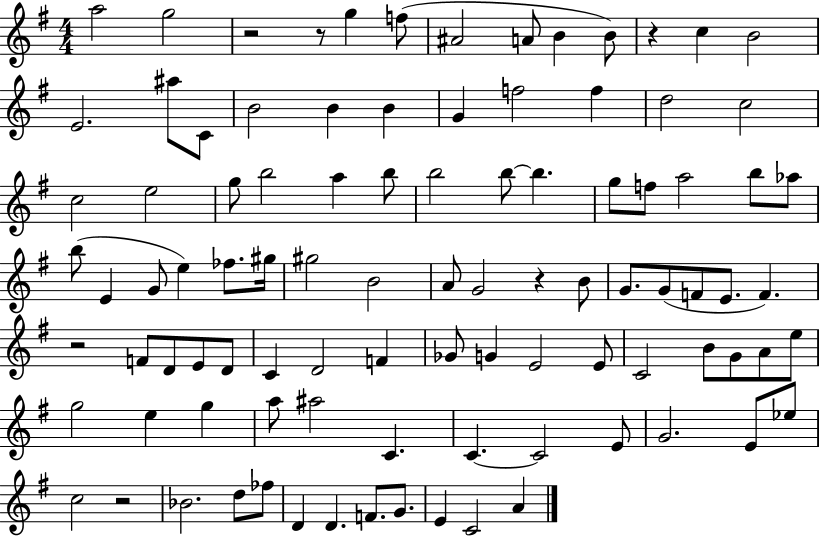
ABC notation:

X:1
T:
M:4/4
L:1/8
K:G
a4 g4 | z4 z g2 (=f | ^A4 =A B2 B) | z2 c2 B4 |
E6 ^a C | B4 B2 B2 | G2 =f4 =f2 | d4 c4 |
c4 e4 | g b4 a2 b | b4 b- b3 | g =f a4 b _a |
(b E2 G e2) _f3/2 ^g/2 | ^g4 B4 | A G4 z2 B | G3/2 (G =F E3/2 =F3) |
z4 =F D E D | C2 D4 =F2 | _G =G2 E4 E | C4 B G A e |
g4 e2 g2 | a ^a4 C3 | C3- C4 E | G6 E _e |
c4 z4 | _B6 d _f | D2 D3 =F3/2 G3/2 | E2 C4 A2 |]